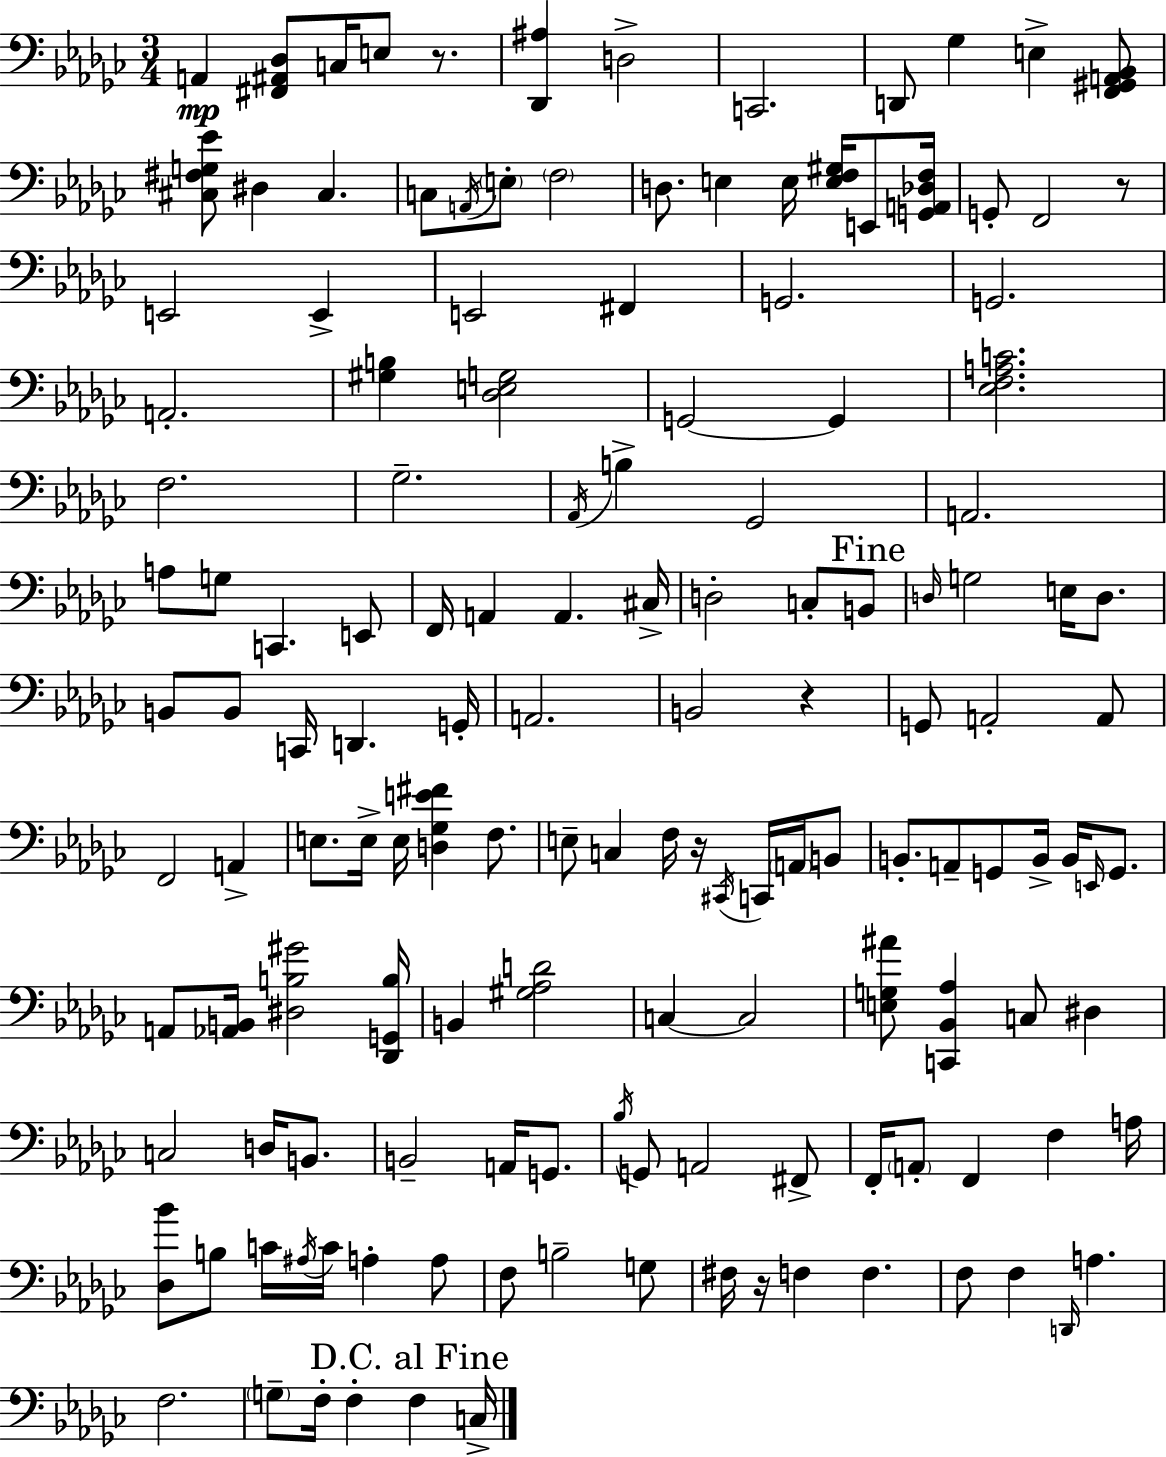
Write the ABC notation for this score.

X:1
T:
M:3/4
L:1/8
K:Ebm clef=bass
!mp!=A,,2 [^F,,^A,,D,] =C,/2 =E, z3/2 | [D,,^A,]2 !accent!=D,4 | =C,,6 | =D,, G,2 !accent!=E,2 [F,,^G,,=A,,B,,] |
[^C,^F,=G,E] ^D,2 ^C,3 | =C, {/=A,,/2} .=E, F,4 | =D,3/2 =E,2 =E,/2 [=E,F,^G,]/2 =E,, [=G,,=A,,_D,F,]/2 | .=G,, F,,4 z |
=E,,4 !accent!=E,,2 | =E,,4 ^F,,2 | =G,,6 | =G,,6 |
.=A,,6 | [^G,=B,]2 [D,=E,=G,]4 | =G,,4- =G,,2 | [E,F,=A,=C]6 |
F,6 | !tenuto!G,6 | {/A,,/2} !accent!=B,2 G,,4 | =A,,6 |
=A, =G, =C,,3 =E,, | F,,/2 =A,,2 =A,,3 !accent!^C,/2 | .=D,4 .=C, =B,, "^Fine"| {=D,/2} =G,4 =E,/2 =D,3/2 |
=B,, =B,, =C,,/2 =D,,3 .=G,,/2 | =A,,6 | =B,,4 z2 | =G,, .=A,,4 =A,, |
F,,4 !accent!=A,,2 | =E,3/2 !accent!=E,/2 =E,/2 [=D,G,=E^F]2 =F,3/2 | !tenuto!=E, =C,2 F,/2 z/2 {/^C,,/2} =C,,/2 =A,,/2 =B,, | .=B,,3/2 !tenuto!=A,, =G,, !accent!=B,,/2 =B,,/2 {=E,,/2} =G,,3/2 |
=A,, [_A,,=B,,]/2 [^D,=B,^G]4 [_D,,=G,,=B,]/2 | =B,,2 [^G,A,=D]4 | =C,2- =C,4 | [=E,=G,^A] [=C,,B,,_A,]2 =C, ^D,2 |
=C,4 =D,/2 =B,,3/2 | !tenuto!=B,,4 =A,,/2 =G,,3/2 | {/B,/2} =G,, =A,,4 !accent!^F,, | .F,,/2 .=A,, F,,2 F,2 =A,/2 |
[D,B] =B, =C/2 {/^A,/2} =C/2 .=A,2 =A, | F, !tenuto!=B,4 =G, | ^F,/2 z/2 =F,2 =F,3 | F, F,2 {=D,,/2} =A,3 |
F,6 | !tenuto!=G, .F,/2 .F,2 F,2 !accent!=C,/2 "^D.C. al Fine"|]